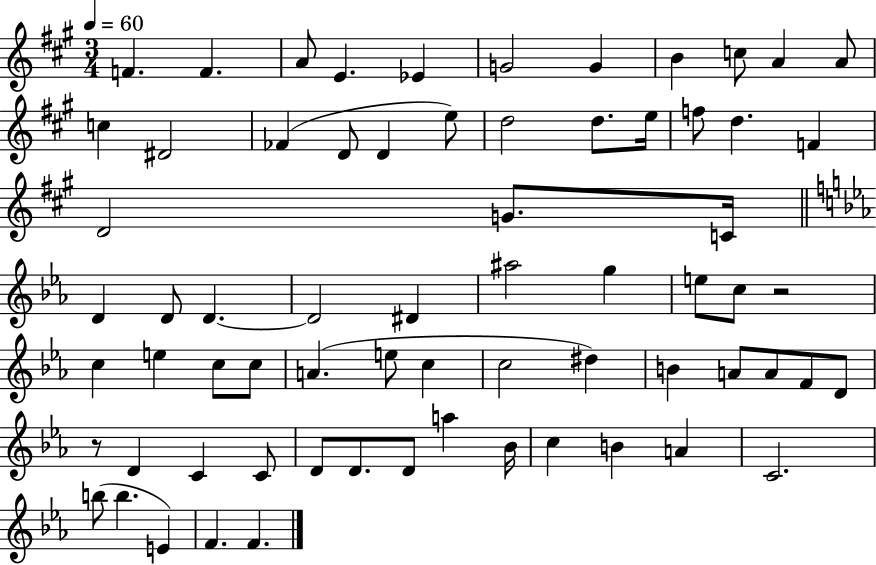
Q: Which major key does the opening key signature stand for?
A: A major